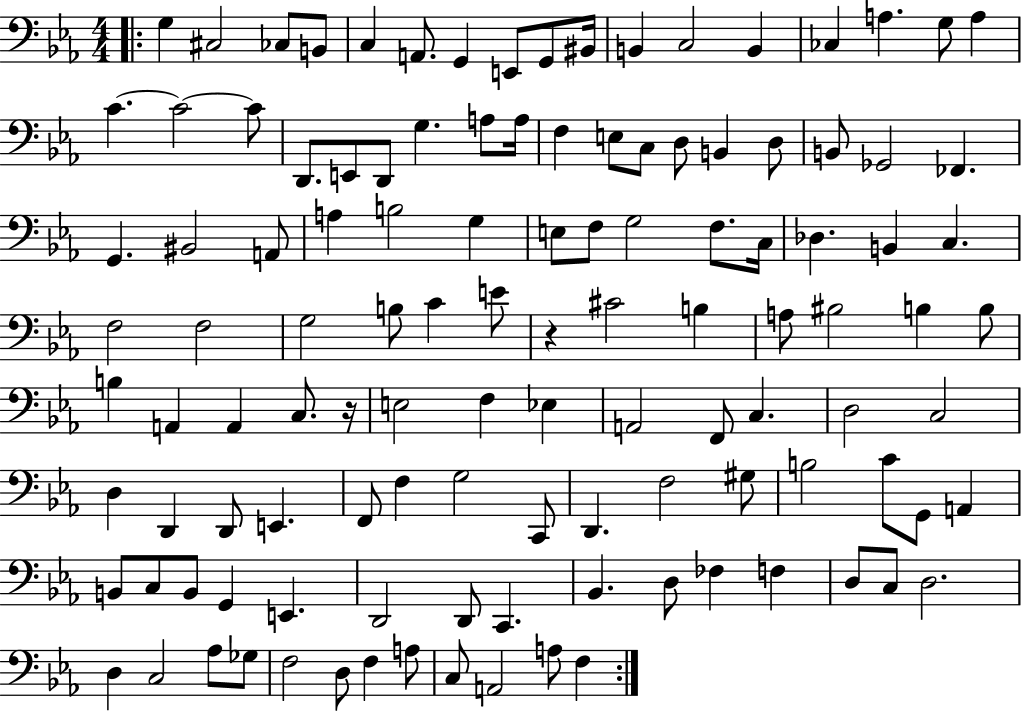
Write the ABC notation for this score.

X:1
T:
M:4/4
L:1/8
K:Eb clef=bass
|: G,2 ^C,4 _C, =B,, | C,2 =A,,3/2 G,,2 =E,, G,, ^B,,/2 | =B,,2 C,4 =B,,2 | _C,2 =A,3 G, =A,2 |
C3- C4- C | D,,3/2 =E,, D,, G,3 =A, =A,/2 | F,2 =E, C, D, =B,,2 D, | =B,, _G,,4 _F,,3 |
G,,3 ^B,,4 =A,, | =A,2 =B,4 G,2 | =E, F, G,4 F,3/2 C,/2 | _D,3 =B,,2 C,3 |
F,4 F,4 | G,4 =B, C2 =E | z2 ^C4 =B,2 | =A, ^B,4 =B,2 =B, |
=B,2 =A,,2 =A,,2 C,3/2 z/2 | =E,4 F,2 _E,2 | =A,,4 F,, C,3 | D,4 C,4 |
D,2 D,,2 D,, =E,,3 | F,, F,2 G,4 C,, | D,,3 F,4 ^G, | =B,4 C G,, =A,,2 |
=B,, C, =B,, G,,2 =E,,3 | D,,4 D,, C,,3 | B,,3 D, _F,2 =F,2 | D, C, D,6 |
D,2 C,4 A, _G, | F,4 D, F,2 =A, | C, =A,,4 =A, F,2 :|